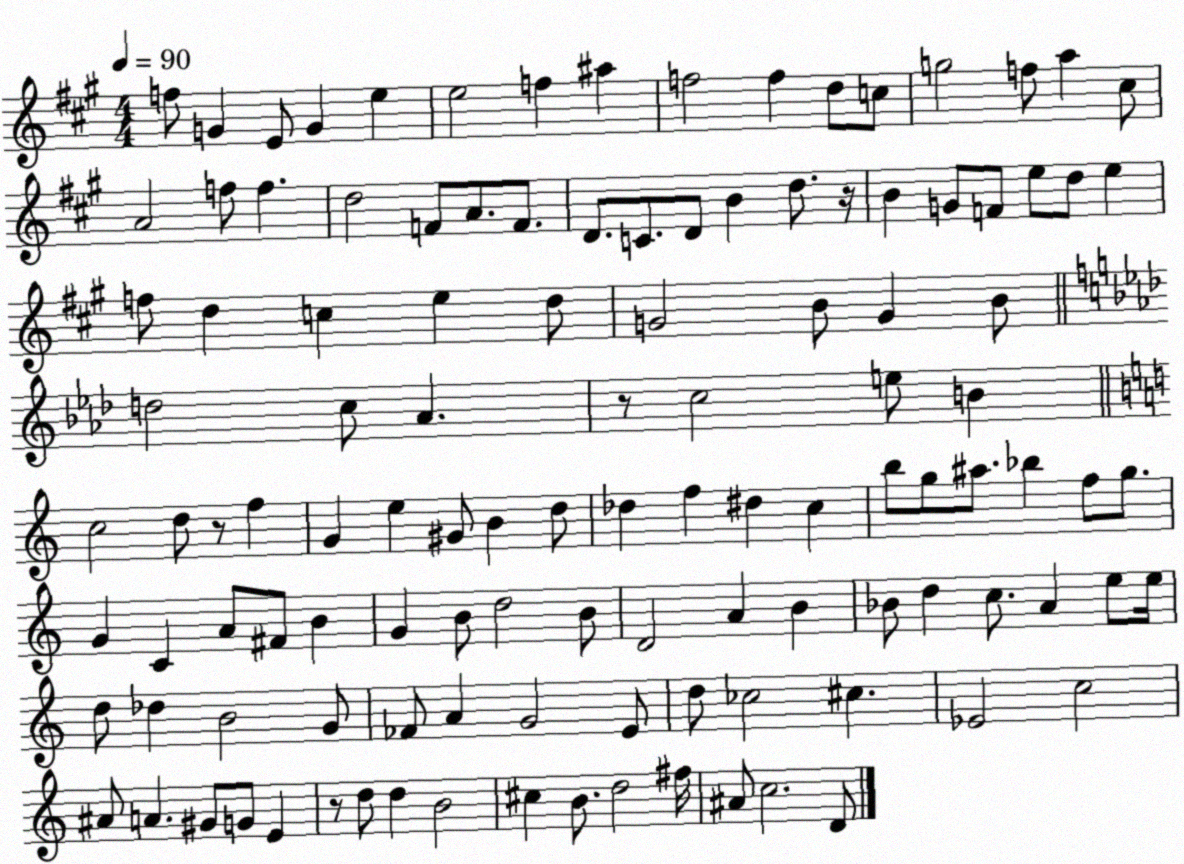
X:1
T:
M:4/4
L:1/8
Q:1/4=90
K:A
=f =G2 E =G2 e2 | e4 =f2 ^a2 | =f4 =f2 d =c | =g4 =f a2 c |
A4 =f =f3 | d4 =F A3/2 =F3/2 | D3/2 =C3/2 D B2 d3/2 z/2 | B2 =G =F e d e2 |
=f d2 =c2 e2 d | =G4 B =G2 B ||
K:Fm
=d4 c A3 | z c4 =e =B2 ||
K:Am
c4 d z f2 | G2 e2 ^G B2 d | _d2 f2 ^d2 c2 | b g ^a3/2 _b2 f g3/2 |
G2 C2 A ^F B2 | G2 B d4 B | D4 A2 B2 | _B d2 c3/2 A2 e e/2 |
d _d2 B4 G | _F A2 G4 E | d _c4 ^c3 | _E4 c4 |
^A =A3 ^G =G E2 | z d d2 B4 | ^c2 B3/2 d4 ^f/2 | ^A c6 D |]